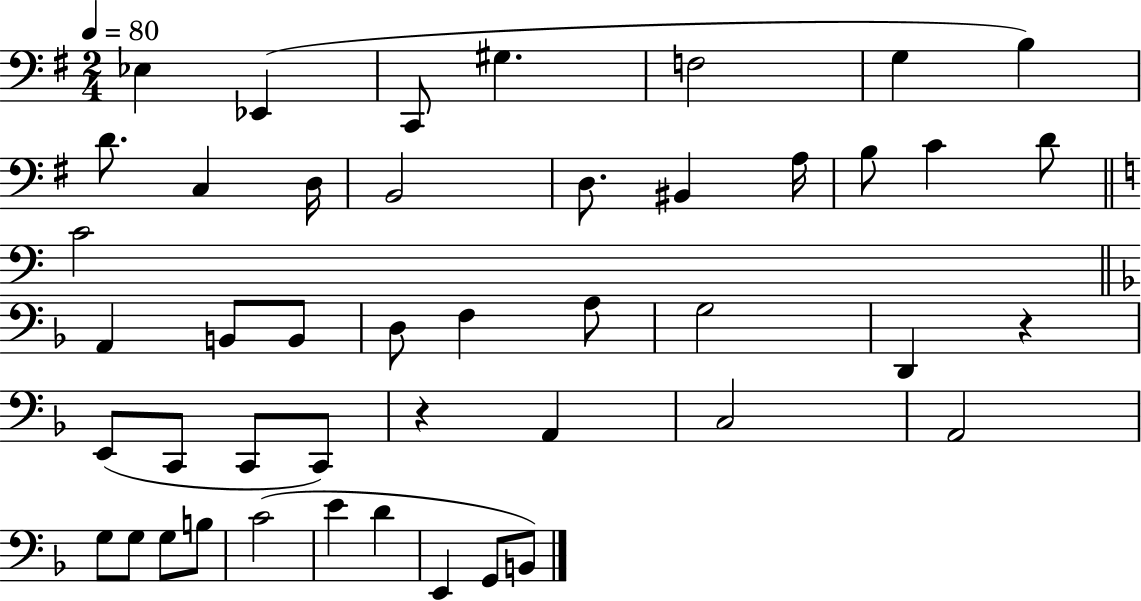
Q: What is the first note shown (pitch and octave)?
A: Eb3